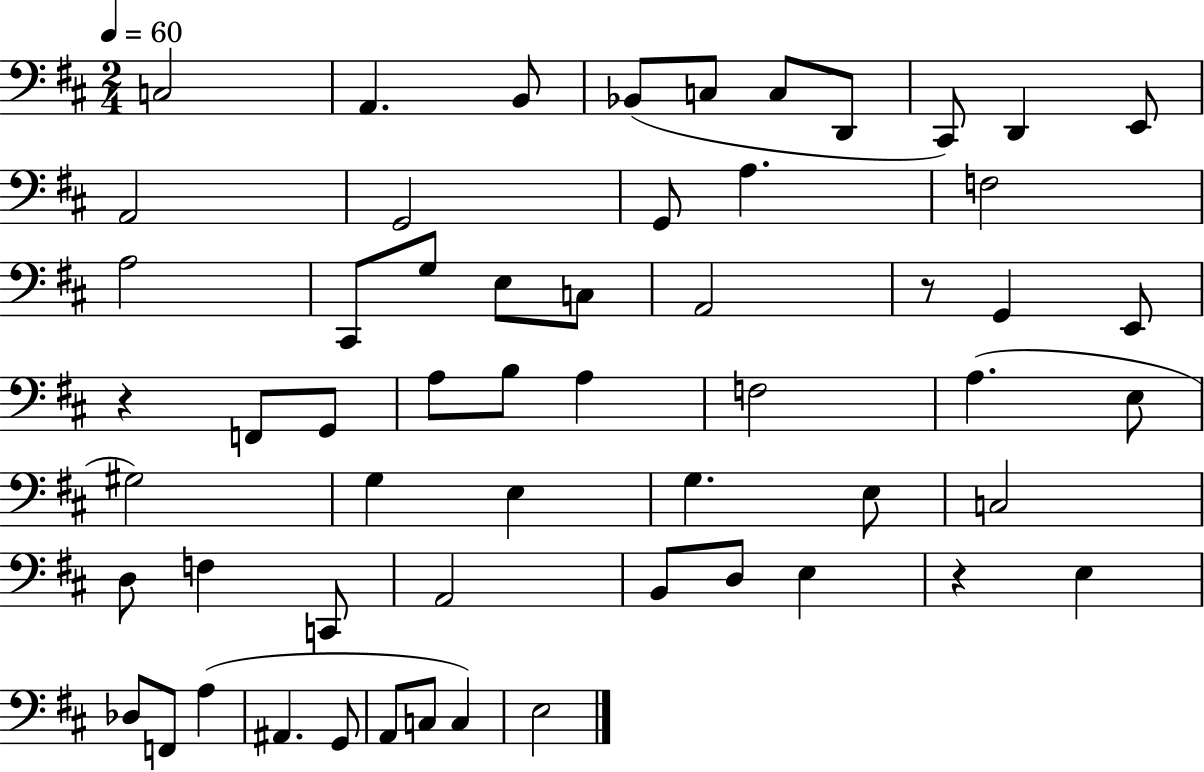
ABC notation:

X:1
T:
M:2/4
L:1/8
Q:1/4=60
K:D clef=bass
=C,4 | A,,3 B,, | (_B,, =C, =C, D,, | C,,) D,,2 E,, |
A,,4 | G,,4 | G,, A,3 | =F,4 |
A,4 | C,, G, E, =C, | A,,4 | z G,,2 E,, |
z2 =F,, G,, | A, B, A,2 | =F,4 | (A,3 E, |
^G,4) | G,2 E,2 | G,3 E, | =C,4 |
D, =F,2 =C,, | A,,4 | B,, D, E,2 | z2 E,2 |
_D, =F,, (A,2 | ^A,,3 G,, | A,, =C, =C,2) | E,4 |]